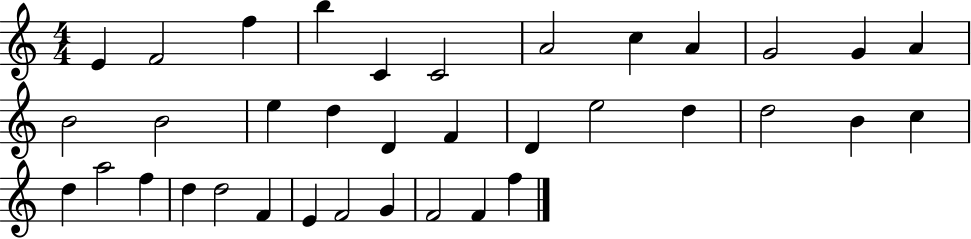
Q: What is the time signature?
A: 4/4